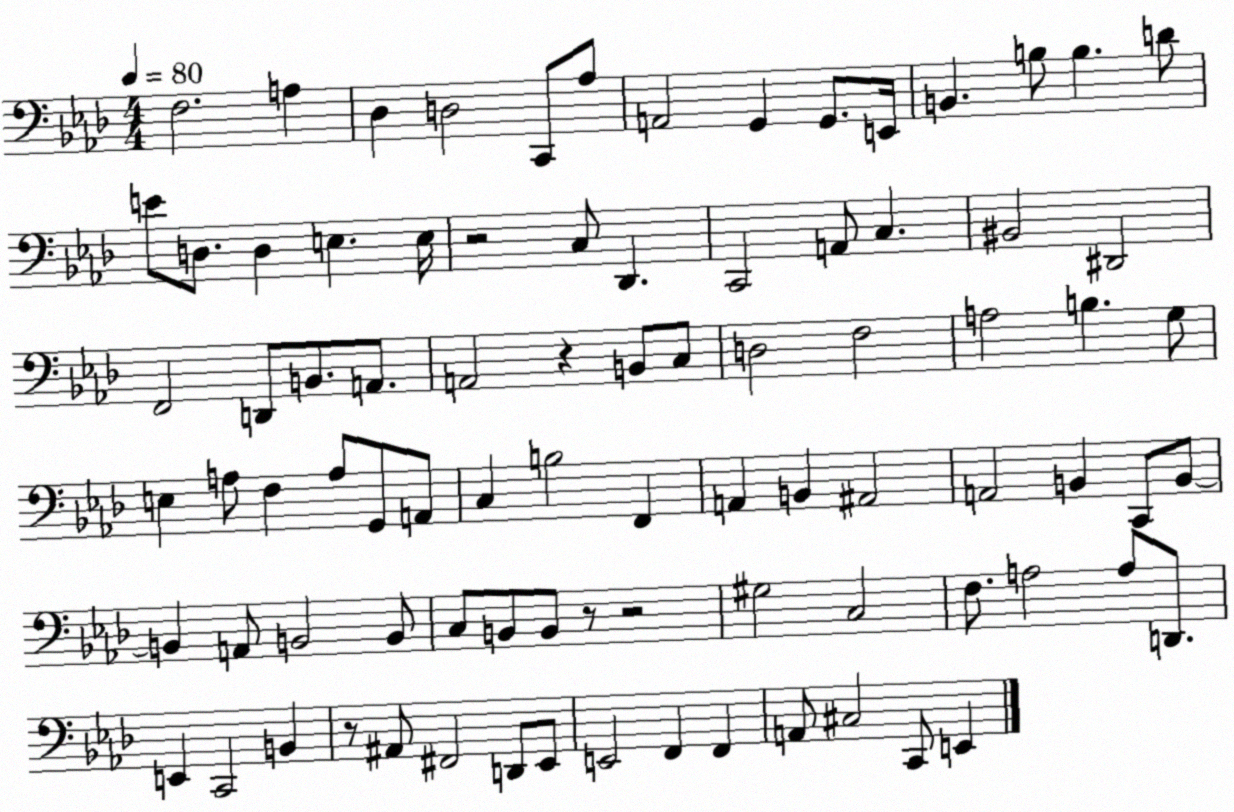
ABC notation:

X:1
T:
M:4/4
L:1/8
Q:1/4=80
K:Ab clef=bass
F,6 =A,2 | D,2 =D,4 C,, A, | =A,,4 G,,2 G,,3/2 =E,,/2 | =B,,3 =B, =B,3 =D |
=E =D,3/2 =D,2 =E,3 =E,/2 | z4 C, D,,3 | C,,4 =A,, C,3 | ^B,,4 ^D,,4 |
F,,4 =D,, =B,,3/2 =A,,3/2 | =A,,4 z2 =B,, C, | =D,4 F,4 | =A,4 =B,3 G, |
=E,2 =A, F,2 =A, G,, =A,, | C,2 =B,4 F,,2 | =A,,2 =B,,2 ^A,,4 | =A,,4 =B,,2 C,, =B,,- |
=B,,2 =A,, =B,,4 =B,, | C, =B,, =B,, z z4 | ^G,4 C,4 | F,3/2 =A,4 =A, =D,,3/2 |
=E,,2 C,,4 =B,,2 | z ^A,, ^F,,4 =D,, E,, | =E,,4 F,,2 F,,2 | =A,, ^C,4 =C,, =E,,2 |]